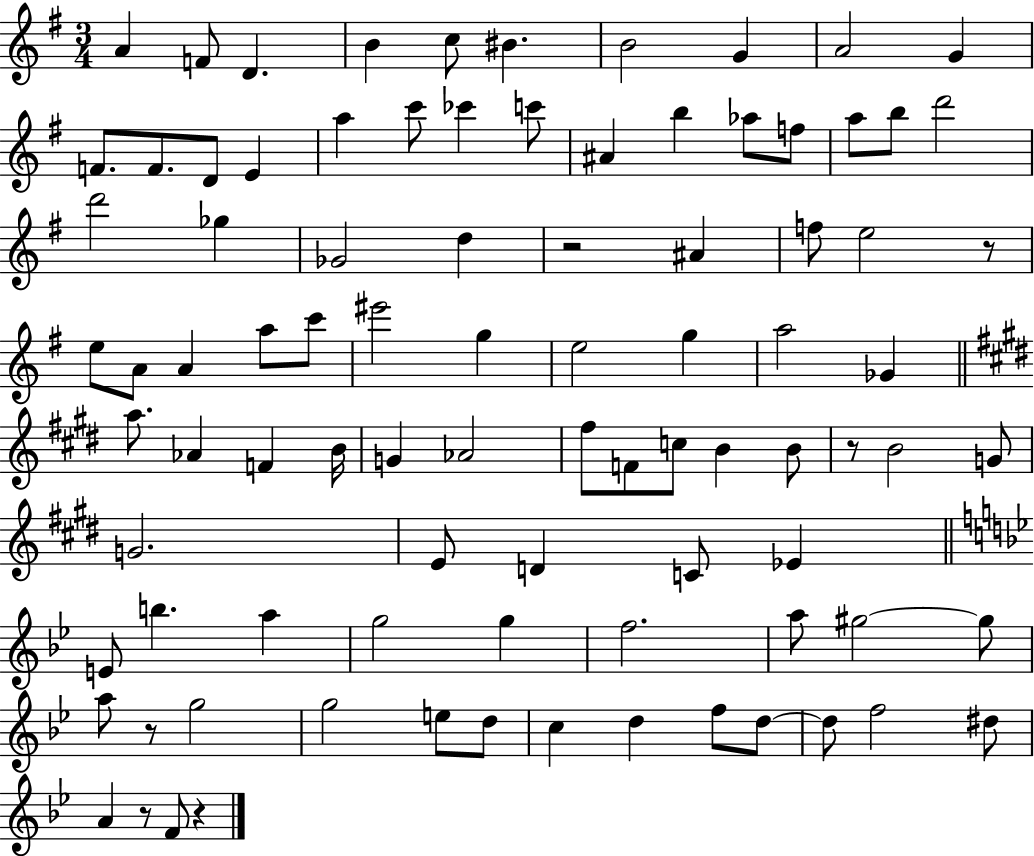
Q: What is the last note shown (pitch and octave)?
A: F4